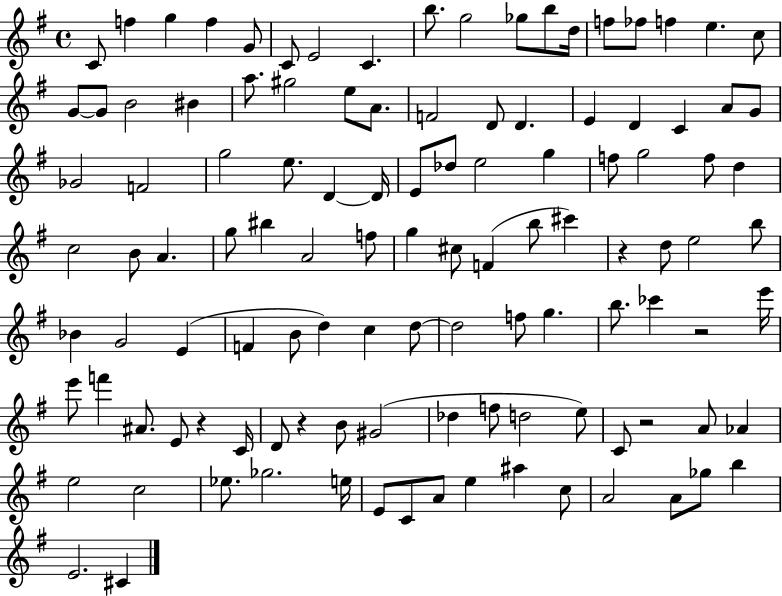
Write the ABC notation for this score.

X:1
T:
M:C
L:1/8
K:G
C =f2 g2 =f2 G | C E4 C3 | b3/2 g4 _g b d/2 | =f _f =f2 e3 c |
G- G B4 ^B2 | a3/2 ^g4 e A3/2 | =F4 D D3 | E2 D2 C2 A G |
_G4 =F4 | g4 e3/2 D2- D/2 | E _d e4 g2 | =f g4 =f d2 |
c4 B A3 | g ^b2 A4 =f | g2 ^c (=F2 b ^c'2) | z2 d e4 b |
_B2 G4 (E2 | =F2 B d2) c2 d- | d4 =f g3 | b3/2 _c'2 z4 e'/2 |
e' =f'2 ^A3/2 E z2 C/2 | D z2 B (^G4 | _d2 =f =d4 e) | C z4 A _A2 |
e4 c4 | _e3/2 _g6 =e/2 | E C A e2 ^a2 c | A4 A _g b2 |
E6 ^C2 |]